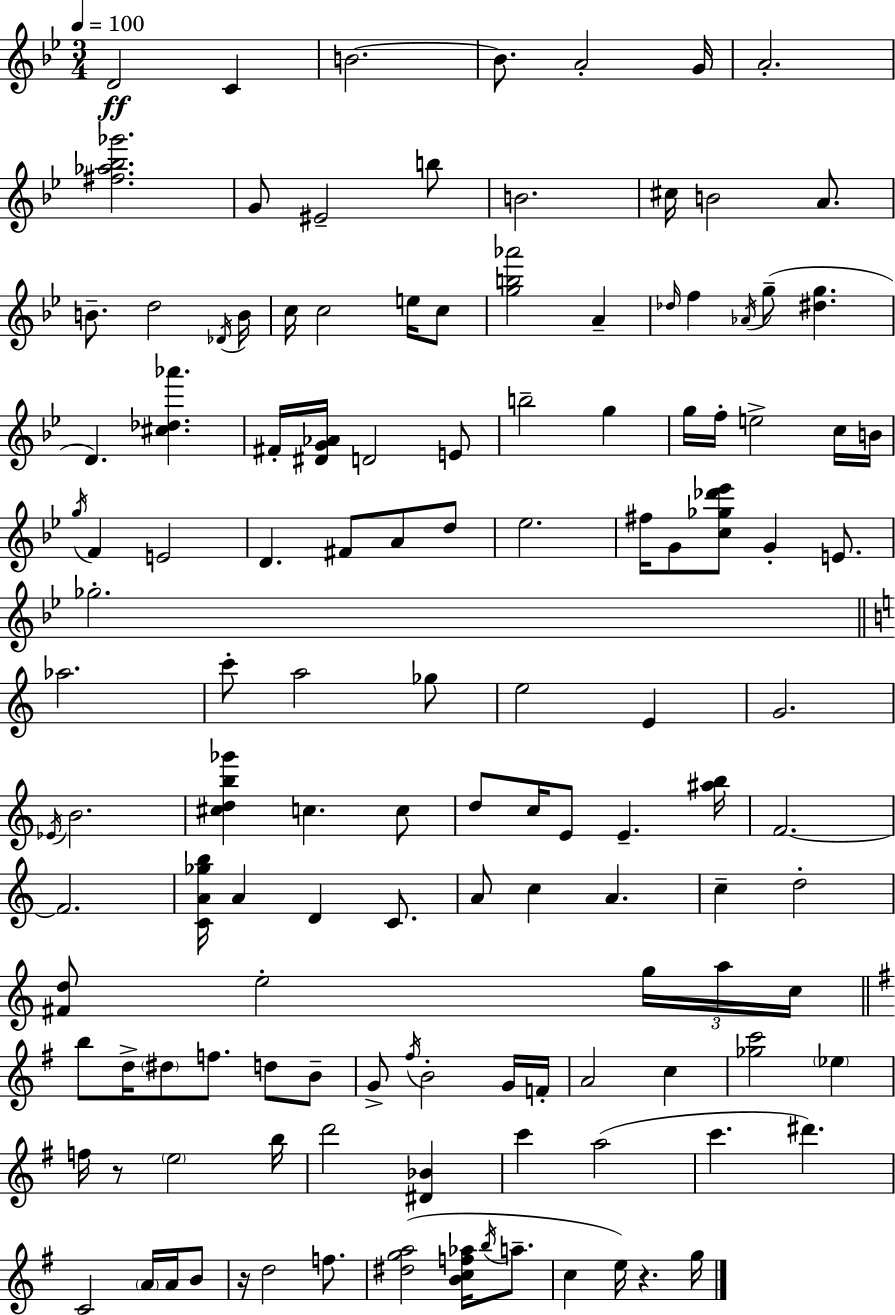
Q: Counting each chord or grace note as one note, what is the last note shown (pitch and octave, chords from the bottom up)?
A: G5